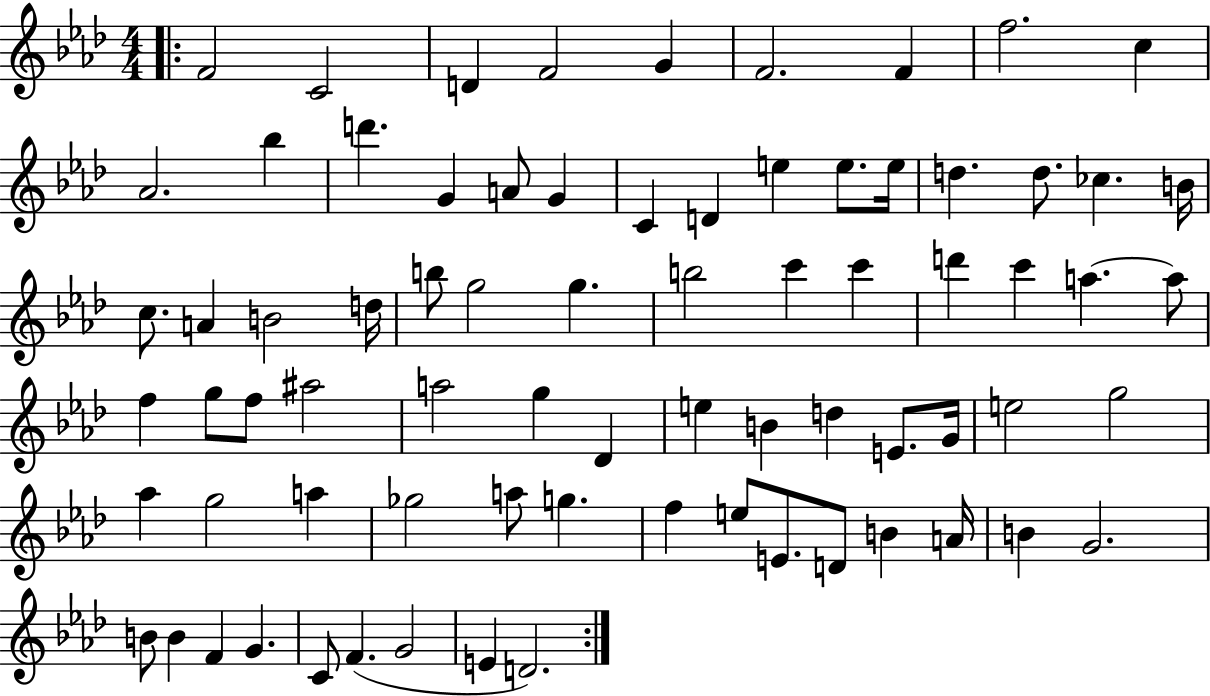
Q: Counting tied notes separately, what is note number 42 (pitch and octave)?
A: A#5